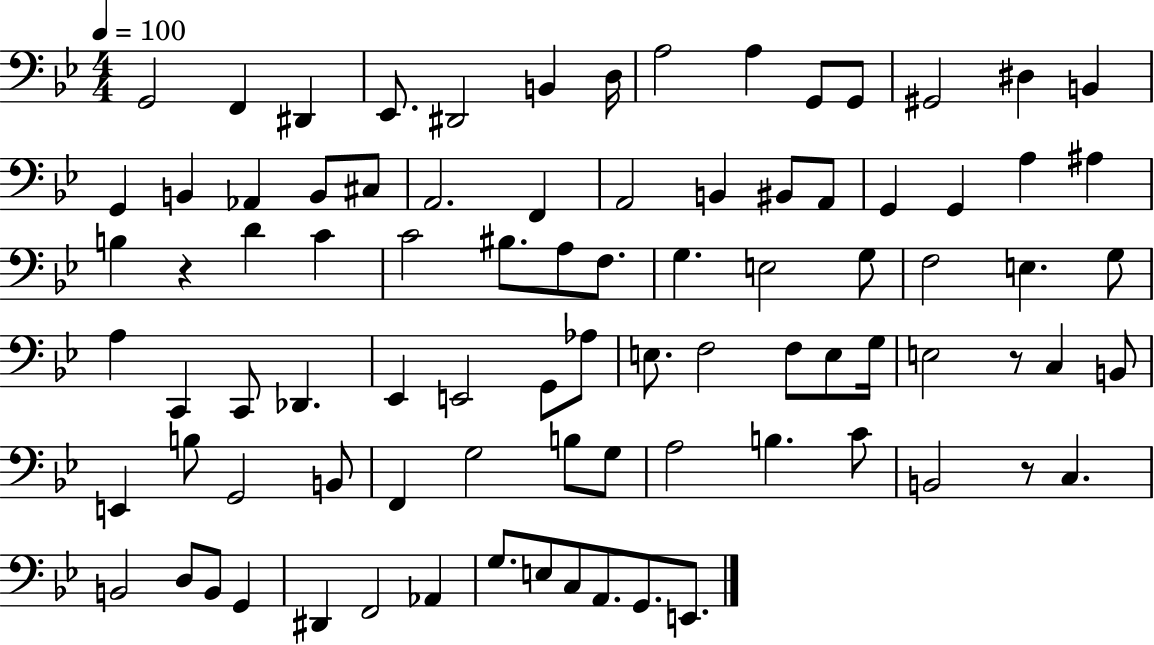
{
  \clef bass
  \numericTimeSignature
  \time 4/4
  \key bes \major
  \tempo 4 = 100
  g,2 f,4 dis,4 | ees,8. dis,2 b,4 d16 | a2 a4 g,8 g,8 | gis,2 dis4 b,4 | \break g,4 b,4 aes,4 b,8 cis8 | a,2. f,4 | a,2 b,4 bis,8 a,8 | g,4 g,4 a4 ais4 | \break b4 r4 d'4 c'4 | c'2 bis8. a8 f8. | g4. e2 g8 | f2 e4. g8 | \break a4 c,4 c,8 des,4. | ees,4 e,2 g,8 aes8 | e8. f2 f8 e8 g16 | e2 r8 c4 b,8 | \break e,4 b8 g,2 b,8 | f,4 g2 b8 g8 | a2 b4. c'8 | b,2 r8 c4. | \break b,2 d8 b,8 g,4 | dis,4 f,2 aes,4 | g8. e8 c8 a,8. g,8. e,8. | \bar "|."
}